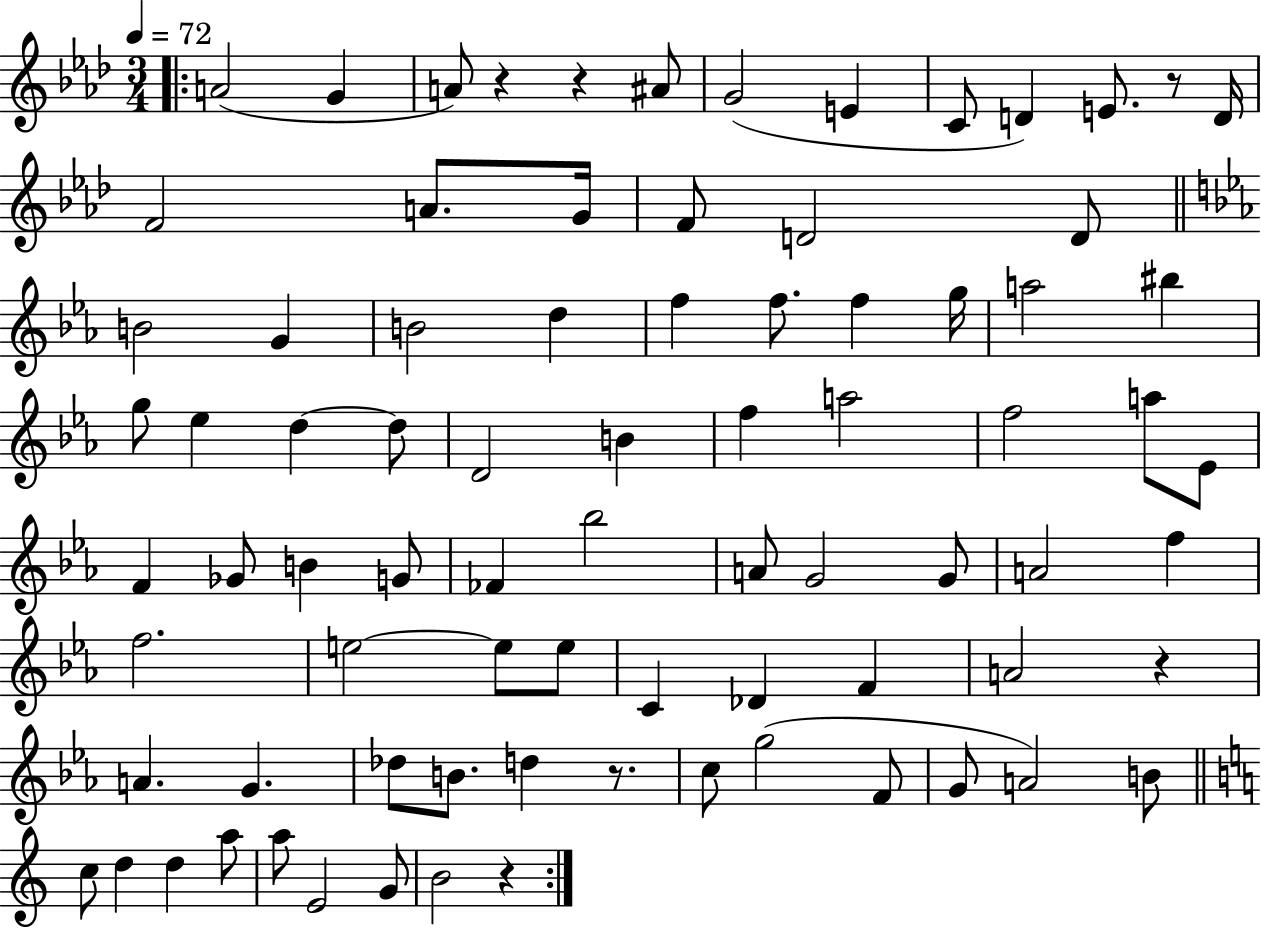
A4/h G4/q A4/e R/q R/q A#4/e G4/h E4/q C4/e D4/q E4/e. R/e D4/s F4/h A4/e. G4/s F4/e D4/h D4/e B4/h G4/q B4/h D5/q F5/q F5/e. F5/q G5/s A5/h B#5/q G5/e Eb5/q D5/q D5/e D4/h B4/q F5/q A5/h F5/h A5/e Eb4/e F4/q Gb4/e B4/q G4/e Fb4/q Bb5/h A4/e G4/h G4/e A4/h F5/q F5/h. E5/h E5/e E5/e C4/q Db4/q F4/q A4/h R/q A4/q. G4/q. Db5/e B4/e. D5/q R/e. C5/e G5/h F4/e G4/e A4/h B4/e C5/e D5/q D5/q A5/e A5/e E4/h G4/e B4/h R/q